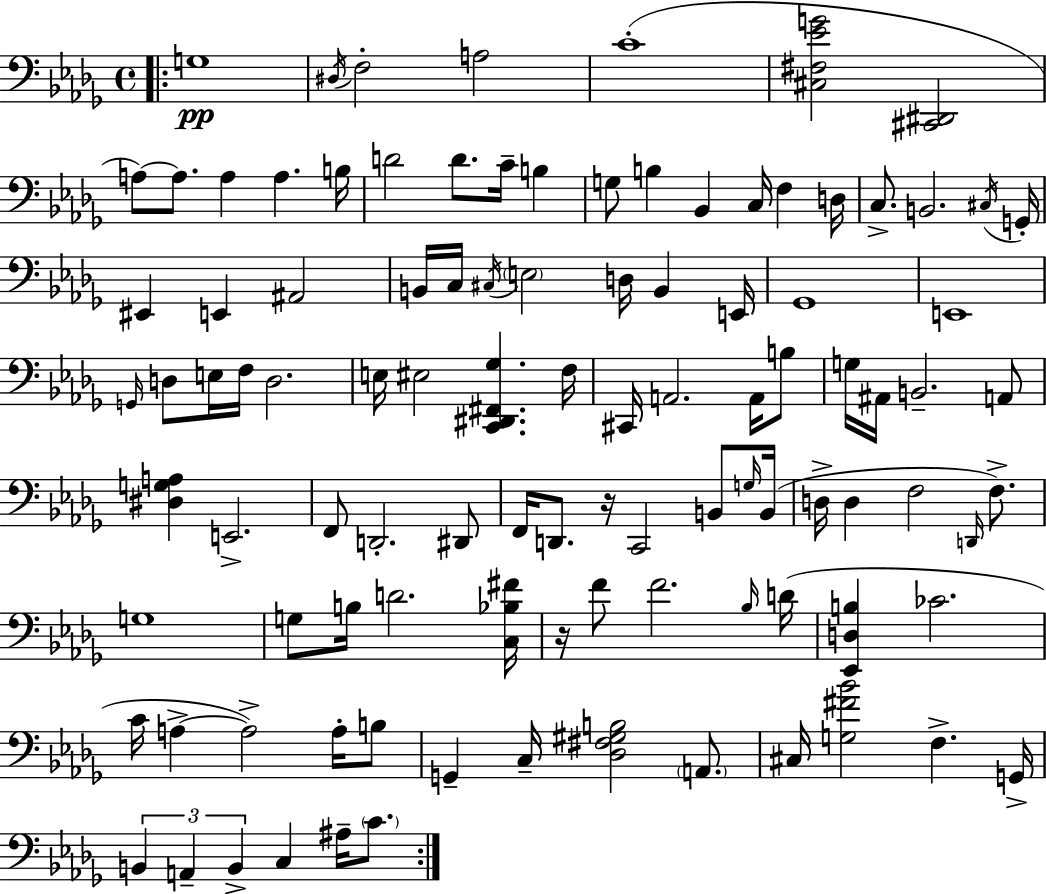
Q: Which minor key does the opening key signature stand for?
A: Bb minor